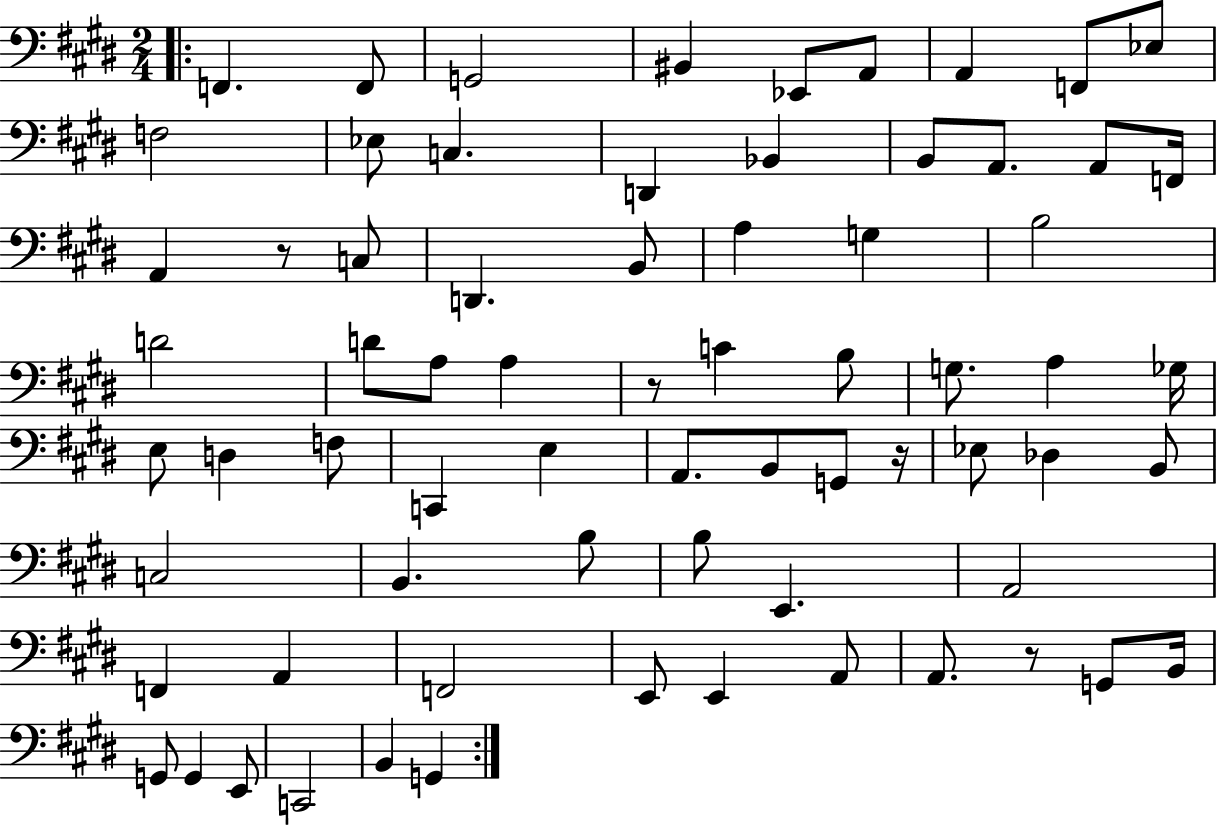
{
  \clef bass
  \numericTimeSignature
  \time 2/4
  \key e \major
  \repeat volta 2 { \bar ".|:" f,4. f,8 | g,2 | bis,4 ees,8 a,8 | a,4 f,8 ees8 | \break f2 | ees8 c4. | d,4 bes,4 | b,8 a,8. a,8 f,16 | \break a,4 r8 c8 | d,4. b,8 | a4 g4 | b2 | \break d'2 | d'8 a8 a4 | r8 c'4 b8 | g8. a4 ges16 | \break e8 d4 f8 | c,4 e4 | a,8. b,8 g,8 r16 | ees8 des4 b,8 | \break c2 | b,4. b8 | b8 e,4. | a,2 | \break f,4 a,4 | f,2 | e,8 e,4 a,8 | a,8. r8 g,8 b,16 | \break g,8 g,4 e,8 | c,2 | b,4 g,4 | }
}